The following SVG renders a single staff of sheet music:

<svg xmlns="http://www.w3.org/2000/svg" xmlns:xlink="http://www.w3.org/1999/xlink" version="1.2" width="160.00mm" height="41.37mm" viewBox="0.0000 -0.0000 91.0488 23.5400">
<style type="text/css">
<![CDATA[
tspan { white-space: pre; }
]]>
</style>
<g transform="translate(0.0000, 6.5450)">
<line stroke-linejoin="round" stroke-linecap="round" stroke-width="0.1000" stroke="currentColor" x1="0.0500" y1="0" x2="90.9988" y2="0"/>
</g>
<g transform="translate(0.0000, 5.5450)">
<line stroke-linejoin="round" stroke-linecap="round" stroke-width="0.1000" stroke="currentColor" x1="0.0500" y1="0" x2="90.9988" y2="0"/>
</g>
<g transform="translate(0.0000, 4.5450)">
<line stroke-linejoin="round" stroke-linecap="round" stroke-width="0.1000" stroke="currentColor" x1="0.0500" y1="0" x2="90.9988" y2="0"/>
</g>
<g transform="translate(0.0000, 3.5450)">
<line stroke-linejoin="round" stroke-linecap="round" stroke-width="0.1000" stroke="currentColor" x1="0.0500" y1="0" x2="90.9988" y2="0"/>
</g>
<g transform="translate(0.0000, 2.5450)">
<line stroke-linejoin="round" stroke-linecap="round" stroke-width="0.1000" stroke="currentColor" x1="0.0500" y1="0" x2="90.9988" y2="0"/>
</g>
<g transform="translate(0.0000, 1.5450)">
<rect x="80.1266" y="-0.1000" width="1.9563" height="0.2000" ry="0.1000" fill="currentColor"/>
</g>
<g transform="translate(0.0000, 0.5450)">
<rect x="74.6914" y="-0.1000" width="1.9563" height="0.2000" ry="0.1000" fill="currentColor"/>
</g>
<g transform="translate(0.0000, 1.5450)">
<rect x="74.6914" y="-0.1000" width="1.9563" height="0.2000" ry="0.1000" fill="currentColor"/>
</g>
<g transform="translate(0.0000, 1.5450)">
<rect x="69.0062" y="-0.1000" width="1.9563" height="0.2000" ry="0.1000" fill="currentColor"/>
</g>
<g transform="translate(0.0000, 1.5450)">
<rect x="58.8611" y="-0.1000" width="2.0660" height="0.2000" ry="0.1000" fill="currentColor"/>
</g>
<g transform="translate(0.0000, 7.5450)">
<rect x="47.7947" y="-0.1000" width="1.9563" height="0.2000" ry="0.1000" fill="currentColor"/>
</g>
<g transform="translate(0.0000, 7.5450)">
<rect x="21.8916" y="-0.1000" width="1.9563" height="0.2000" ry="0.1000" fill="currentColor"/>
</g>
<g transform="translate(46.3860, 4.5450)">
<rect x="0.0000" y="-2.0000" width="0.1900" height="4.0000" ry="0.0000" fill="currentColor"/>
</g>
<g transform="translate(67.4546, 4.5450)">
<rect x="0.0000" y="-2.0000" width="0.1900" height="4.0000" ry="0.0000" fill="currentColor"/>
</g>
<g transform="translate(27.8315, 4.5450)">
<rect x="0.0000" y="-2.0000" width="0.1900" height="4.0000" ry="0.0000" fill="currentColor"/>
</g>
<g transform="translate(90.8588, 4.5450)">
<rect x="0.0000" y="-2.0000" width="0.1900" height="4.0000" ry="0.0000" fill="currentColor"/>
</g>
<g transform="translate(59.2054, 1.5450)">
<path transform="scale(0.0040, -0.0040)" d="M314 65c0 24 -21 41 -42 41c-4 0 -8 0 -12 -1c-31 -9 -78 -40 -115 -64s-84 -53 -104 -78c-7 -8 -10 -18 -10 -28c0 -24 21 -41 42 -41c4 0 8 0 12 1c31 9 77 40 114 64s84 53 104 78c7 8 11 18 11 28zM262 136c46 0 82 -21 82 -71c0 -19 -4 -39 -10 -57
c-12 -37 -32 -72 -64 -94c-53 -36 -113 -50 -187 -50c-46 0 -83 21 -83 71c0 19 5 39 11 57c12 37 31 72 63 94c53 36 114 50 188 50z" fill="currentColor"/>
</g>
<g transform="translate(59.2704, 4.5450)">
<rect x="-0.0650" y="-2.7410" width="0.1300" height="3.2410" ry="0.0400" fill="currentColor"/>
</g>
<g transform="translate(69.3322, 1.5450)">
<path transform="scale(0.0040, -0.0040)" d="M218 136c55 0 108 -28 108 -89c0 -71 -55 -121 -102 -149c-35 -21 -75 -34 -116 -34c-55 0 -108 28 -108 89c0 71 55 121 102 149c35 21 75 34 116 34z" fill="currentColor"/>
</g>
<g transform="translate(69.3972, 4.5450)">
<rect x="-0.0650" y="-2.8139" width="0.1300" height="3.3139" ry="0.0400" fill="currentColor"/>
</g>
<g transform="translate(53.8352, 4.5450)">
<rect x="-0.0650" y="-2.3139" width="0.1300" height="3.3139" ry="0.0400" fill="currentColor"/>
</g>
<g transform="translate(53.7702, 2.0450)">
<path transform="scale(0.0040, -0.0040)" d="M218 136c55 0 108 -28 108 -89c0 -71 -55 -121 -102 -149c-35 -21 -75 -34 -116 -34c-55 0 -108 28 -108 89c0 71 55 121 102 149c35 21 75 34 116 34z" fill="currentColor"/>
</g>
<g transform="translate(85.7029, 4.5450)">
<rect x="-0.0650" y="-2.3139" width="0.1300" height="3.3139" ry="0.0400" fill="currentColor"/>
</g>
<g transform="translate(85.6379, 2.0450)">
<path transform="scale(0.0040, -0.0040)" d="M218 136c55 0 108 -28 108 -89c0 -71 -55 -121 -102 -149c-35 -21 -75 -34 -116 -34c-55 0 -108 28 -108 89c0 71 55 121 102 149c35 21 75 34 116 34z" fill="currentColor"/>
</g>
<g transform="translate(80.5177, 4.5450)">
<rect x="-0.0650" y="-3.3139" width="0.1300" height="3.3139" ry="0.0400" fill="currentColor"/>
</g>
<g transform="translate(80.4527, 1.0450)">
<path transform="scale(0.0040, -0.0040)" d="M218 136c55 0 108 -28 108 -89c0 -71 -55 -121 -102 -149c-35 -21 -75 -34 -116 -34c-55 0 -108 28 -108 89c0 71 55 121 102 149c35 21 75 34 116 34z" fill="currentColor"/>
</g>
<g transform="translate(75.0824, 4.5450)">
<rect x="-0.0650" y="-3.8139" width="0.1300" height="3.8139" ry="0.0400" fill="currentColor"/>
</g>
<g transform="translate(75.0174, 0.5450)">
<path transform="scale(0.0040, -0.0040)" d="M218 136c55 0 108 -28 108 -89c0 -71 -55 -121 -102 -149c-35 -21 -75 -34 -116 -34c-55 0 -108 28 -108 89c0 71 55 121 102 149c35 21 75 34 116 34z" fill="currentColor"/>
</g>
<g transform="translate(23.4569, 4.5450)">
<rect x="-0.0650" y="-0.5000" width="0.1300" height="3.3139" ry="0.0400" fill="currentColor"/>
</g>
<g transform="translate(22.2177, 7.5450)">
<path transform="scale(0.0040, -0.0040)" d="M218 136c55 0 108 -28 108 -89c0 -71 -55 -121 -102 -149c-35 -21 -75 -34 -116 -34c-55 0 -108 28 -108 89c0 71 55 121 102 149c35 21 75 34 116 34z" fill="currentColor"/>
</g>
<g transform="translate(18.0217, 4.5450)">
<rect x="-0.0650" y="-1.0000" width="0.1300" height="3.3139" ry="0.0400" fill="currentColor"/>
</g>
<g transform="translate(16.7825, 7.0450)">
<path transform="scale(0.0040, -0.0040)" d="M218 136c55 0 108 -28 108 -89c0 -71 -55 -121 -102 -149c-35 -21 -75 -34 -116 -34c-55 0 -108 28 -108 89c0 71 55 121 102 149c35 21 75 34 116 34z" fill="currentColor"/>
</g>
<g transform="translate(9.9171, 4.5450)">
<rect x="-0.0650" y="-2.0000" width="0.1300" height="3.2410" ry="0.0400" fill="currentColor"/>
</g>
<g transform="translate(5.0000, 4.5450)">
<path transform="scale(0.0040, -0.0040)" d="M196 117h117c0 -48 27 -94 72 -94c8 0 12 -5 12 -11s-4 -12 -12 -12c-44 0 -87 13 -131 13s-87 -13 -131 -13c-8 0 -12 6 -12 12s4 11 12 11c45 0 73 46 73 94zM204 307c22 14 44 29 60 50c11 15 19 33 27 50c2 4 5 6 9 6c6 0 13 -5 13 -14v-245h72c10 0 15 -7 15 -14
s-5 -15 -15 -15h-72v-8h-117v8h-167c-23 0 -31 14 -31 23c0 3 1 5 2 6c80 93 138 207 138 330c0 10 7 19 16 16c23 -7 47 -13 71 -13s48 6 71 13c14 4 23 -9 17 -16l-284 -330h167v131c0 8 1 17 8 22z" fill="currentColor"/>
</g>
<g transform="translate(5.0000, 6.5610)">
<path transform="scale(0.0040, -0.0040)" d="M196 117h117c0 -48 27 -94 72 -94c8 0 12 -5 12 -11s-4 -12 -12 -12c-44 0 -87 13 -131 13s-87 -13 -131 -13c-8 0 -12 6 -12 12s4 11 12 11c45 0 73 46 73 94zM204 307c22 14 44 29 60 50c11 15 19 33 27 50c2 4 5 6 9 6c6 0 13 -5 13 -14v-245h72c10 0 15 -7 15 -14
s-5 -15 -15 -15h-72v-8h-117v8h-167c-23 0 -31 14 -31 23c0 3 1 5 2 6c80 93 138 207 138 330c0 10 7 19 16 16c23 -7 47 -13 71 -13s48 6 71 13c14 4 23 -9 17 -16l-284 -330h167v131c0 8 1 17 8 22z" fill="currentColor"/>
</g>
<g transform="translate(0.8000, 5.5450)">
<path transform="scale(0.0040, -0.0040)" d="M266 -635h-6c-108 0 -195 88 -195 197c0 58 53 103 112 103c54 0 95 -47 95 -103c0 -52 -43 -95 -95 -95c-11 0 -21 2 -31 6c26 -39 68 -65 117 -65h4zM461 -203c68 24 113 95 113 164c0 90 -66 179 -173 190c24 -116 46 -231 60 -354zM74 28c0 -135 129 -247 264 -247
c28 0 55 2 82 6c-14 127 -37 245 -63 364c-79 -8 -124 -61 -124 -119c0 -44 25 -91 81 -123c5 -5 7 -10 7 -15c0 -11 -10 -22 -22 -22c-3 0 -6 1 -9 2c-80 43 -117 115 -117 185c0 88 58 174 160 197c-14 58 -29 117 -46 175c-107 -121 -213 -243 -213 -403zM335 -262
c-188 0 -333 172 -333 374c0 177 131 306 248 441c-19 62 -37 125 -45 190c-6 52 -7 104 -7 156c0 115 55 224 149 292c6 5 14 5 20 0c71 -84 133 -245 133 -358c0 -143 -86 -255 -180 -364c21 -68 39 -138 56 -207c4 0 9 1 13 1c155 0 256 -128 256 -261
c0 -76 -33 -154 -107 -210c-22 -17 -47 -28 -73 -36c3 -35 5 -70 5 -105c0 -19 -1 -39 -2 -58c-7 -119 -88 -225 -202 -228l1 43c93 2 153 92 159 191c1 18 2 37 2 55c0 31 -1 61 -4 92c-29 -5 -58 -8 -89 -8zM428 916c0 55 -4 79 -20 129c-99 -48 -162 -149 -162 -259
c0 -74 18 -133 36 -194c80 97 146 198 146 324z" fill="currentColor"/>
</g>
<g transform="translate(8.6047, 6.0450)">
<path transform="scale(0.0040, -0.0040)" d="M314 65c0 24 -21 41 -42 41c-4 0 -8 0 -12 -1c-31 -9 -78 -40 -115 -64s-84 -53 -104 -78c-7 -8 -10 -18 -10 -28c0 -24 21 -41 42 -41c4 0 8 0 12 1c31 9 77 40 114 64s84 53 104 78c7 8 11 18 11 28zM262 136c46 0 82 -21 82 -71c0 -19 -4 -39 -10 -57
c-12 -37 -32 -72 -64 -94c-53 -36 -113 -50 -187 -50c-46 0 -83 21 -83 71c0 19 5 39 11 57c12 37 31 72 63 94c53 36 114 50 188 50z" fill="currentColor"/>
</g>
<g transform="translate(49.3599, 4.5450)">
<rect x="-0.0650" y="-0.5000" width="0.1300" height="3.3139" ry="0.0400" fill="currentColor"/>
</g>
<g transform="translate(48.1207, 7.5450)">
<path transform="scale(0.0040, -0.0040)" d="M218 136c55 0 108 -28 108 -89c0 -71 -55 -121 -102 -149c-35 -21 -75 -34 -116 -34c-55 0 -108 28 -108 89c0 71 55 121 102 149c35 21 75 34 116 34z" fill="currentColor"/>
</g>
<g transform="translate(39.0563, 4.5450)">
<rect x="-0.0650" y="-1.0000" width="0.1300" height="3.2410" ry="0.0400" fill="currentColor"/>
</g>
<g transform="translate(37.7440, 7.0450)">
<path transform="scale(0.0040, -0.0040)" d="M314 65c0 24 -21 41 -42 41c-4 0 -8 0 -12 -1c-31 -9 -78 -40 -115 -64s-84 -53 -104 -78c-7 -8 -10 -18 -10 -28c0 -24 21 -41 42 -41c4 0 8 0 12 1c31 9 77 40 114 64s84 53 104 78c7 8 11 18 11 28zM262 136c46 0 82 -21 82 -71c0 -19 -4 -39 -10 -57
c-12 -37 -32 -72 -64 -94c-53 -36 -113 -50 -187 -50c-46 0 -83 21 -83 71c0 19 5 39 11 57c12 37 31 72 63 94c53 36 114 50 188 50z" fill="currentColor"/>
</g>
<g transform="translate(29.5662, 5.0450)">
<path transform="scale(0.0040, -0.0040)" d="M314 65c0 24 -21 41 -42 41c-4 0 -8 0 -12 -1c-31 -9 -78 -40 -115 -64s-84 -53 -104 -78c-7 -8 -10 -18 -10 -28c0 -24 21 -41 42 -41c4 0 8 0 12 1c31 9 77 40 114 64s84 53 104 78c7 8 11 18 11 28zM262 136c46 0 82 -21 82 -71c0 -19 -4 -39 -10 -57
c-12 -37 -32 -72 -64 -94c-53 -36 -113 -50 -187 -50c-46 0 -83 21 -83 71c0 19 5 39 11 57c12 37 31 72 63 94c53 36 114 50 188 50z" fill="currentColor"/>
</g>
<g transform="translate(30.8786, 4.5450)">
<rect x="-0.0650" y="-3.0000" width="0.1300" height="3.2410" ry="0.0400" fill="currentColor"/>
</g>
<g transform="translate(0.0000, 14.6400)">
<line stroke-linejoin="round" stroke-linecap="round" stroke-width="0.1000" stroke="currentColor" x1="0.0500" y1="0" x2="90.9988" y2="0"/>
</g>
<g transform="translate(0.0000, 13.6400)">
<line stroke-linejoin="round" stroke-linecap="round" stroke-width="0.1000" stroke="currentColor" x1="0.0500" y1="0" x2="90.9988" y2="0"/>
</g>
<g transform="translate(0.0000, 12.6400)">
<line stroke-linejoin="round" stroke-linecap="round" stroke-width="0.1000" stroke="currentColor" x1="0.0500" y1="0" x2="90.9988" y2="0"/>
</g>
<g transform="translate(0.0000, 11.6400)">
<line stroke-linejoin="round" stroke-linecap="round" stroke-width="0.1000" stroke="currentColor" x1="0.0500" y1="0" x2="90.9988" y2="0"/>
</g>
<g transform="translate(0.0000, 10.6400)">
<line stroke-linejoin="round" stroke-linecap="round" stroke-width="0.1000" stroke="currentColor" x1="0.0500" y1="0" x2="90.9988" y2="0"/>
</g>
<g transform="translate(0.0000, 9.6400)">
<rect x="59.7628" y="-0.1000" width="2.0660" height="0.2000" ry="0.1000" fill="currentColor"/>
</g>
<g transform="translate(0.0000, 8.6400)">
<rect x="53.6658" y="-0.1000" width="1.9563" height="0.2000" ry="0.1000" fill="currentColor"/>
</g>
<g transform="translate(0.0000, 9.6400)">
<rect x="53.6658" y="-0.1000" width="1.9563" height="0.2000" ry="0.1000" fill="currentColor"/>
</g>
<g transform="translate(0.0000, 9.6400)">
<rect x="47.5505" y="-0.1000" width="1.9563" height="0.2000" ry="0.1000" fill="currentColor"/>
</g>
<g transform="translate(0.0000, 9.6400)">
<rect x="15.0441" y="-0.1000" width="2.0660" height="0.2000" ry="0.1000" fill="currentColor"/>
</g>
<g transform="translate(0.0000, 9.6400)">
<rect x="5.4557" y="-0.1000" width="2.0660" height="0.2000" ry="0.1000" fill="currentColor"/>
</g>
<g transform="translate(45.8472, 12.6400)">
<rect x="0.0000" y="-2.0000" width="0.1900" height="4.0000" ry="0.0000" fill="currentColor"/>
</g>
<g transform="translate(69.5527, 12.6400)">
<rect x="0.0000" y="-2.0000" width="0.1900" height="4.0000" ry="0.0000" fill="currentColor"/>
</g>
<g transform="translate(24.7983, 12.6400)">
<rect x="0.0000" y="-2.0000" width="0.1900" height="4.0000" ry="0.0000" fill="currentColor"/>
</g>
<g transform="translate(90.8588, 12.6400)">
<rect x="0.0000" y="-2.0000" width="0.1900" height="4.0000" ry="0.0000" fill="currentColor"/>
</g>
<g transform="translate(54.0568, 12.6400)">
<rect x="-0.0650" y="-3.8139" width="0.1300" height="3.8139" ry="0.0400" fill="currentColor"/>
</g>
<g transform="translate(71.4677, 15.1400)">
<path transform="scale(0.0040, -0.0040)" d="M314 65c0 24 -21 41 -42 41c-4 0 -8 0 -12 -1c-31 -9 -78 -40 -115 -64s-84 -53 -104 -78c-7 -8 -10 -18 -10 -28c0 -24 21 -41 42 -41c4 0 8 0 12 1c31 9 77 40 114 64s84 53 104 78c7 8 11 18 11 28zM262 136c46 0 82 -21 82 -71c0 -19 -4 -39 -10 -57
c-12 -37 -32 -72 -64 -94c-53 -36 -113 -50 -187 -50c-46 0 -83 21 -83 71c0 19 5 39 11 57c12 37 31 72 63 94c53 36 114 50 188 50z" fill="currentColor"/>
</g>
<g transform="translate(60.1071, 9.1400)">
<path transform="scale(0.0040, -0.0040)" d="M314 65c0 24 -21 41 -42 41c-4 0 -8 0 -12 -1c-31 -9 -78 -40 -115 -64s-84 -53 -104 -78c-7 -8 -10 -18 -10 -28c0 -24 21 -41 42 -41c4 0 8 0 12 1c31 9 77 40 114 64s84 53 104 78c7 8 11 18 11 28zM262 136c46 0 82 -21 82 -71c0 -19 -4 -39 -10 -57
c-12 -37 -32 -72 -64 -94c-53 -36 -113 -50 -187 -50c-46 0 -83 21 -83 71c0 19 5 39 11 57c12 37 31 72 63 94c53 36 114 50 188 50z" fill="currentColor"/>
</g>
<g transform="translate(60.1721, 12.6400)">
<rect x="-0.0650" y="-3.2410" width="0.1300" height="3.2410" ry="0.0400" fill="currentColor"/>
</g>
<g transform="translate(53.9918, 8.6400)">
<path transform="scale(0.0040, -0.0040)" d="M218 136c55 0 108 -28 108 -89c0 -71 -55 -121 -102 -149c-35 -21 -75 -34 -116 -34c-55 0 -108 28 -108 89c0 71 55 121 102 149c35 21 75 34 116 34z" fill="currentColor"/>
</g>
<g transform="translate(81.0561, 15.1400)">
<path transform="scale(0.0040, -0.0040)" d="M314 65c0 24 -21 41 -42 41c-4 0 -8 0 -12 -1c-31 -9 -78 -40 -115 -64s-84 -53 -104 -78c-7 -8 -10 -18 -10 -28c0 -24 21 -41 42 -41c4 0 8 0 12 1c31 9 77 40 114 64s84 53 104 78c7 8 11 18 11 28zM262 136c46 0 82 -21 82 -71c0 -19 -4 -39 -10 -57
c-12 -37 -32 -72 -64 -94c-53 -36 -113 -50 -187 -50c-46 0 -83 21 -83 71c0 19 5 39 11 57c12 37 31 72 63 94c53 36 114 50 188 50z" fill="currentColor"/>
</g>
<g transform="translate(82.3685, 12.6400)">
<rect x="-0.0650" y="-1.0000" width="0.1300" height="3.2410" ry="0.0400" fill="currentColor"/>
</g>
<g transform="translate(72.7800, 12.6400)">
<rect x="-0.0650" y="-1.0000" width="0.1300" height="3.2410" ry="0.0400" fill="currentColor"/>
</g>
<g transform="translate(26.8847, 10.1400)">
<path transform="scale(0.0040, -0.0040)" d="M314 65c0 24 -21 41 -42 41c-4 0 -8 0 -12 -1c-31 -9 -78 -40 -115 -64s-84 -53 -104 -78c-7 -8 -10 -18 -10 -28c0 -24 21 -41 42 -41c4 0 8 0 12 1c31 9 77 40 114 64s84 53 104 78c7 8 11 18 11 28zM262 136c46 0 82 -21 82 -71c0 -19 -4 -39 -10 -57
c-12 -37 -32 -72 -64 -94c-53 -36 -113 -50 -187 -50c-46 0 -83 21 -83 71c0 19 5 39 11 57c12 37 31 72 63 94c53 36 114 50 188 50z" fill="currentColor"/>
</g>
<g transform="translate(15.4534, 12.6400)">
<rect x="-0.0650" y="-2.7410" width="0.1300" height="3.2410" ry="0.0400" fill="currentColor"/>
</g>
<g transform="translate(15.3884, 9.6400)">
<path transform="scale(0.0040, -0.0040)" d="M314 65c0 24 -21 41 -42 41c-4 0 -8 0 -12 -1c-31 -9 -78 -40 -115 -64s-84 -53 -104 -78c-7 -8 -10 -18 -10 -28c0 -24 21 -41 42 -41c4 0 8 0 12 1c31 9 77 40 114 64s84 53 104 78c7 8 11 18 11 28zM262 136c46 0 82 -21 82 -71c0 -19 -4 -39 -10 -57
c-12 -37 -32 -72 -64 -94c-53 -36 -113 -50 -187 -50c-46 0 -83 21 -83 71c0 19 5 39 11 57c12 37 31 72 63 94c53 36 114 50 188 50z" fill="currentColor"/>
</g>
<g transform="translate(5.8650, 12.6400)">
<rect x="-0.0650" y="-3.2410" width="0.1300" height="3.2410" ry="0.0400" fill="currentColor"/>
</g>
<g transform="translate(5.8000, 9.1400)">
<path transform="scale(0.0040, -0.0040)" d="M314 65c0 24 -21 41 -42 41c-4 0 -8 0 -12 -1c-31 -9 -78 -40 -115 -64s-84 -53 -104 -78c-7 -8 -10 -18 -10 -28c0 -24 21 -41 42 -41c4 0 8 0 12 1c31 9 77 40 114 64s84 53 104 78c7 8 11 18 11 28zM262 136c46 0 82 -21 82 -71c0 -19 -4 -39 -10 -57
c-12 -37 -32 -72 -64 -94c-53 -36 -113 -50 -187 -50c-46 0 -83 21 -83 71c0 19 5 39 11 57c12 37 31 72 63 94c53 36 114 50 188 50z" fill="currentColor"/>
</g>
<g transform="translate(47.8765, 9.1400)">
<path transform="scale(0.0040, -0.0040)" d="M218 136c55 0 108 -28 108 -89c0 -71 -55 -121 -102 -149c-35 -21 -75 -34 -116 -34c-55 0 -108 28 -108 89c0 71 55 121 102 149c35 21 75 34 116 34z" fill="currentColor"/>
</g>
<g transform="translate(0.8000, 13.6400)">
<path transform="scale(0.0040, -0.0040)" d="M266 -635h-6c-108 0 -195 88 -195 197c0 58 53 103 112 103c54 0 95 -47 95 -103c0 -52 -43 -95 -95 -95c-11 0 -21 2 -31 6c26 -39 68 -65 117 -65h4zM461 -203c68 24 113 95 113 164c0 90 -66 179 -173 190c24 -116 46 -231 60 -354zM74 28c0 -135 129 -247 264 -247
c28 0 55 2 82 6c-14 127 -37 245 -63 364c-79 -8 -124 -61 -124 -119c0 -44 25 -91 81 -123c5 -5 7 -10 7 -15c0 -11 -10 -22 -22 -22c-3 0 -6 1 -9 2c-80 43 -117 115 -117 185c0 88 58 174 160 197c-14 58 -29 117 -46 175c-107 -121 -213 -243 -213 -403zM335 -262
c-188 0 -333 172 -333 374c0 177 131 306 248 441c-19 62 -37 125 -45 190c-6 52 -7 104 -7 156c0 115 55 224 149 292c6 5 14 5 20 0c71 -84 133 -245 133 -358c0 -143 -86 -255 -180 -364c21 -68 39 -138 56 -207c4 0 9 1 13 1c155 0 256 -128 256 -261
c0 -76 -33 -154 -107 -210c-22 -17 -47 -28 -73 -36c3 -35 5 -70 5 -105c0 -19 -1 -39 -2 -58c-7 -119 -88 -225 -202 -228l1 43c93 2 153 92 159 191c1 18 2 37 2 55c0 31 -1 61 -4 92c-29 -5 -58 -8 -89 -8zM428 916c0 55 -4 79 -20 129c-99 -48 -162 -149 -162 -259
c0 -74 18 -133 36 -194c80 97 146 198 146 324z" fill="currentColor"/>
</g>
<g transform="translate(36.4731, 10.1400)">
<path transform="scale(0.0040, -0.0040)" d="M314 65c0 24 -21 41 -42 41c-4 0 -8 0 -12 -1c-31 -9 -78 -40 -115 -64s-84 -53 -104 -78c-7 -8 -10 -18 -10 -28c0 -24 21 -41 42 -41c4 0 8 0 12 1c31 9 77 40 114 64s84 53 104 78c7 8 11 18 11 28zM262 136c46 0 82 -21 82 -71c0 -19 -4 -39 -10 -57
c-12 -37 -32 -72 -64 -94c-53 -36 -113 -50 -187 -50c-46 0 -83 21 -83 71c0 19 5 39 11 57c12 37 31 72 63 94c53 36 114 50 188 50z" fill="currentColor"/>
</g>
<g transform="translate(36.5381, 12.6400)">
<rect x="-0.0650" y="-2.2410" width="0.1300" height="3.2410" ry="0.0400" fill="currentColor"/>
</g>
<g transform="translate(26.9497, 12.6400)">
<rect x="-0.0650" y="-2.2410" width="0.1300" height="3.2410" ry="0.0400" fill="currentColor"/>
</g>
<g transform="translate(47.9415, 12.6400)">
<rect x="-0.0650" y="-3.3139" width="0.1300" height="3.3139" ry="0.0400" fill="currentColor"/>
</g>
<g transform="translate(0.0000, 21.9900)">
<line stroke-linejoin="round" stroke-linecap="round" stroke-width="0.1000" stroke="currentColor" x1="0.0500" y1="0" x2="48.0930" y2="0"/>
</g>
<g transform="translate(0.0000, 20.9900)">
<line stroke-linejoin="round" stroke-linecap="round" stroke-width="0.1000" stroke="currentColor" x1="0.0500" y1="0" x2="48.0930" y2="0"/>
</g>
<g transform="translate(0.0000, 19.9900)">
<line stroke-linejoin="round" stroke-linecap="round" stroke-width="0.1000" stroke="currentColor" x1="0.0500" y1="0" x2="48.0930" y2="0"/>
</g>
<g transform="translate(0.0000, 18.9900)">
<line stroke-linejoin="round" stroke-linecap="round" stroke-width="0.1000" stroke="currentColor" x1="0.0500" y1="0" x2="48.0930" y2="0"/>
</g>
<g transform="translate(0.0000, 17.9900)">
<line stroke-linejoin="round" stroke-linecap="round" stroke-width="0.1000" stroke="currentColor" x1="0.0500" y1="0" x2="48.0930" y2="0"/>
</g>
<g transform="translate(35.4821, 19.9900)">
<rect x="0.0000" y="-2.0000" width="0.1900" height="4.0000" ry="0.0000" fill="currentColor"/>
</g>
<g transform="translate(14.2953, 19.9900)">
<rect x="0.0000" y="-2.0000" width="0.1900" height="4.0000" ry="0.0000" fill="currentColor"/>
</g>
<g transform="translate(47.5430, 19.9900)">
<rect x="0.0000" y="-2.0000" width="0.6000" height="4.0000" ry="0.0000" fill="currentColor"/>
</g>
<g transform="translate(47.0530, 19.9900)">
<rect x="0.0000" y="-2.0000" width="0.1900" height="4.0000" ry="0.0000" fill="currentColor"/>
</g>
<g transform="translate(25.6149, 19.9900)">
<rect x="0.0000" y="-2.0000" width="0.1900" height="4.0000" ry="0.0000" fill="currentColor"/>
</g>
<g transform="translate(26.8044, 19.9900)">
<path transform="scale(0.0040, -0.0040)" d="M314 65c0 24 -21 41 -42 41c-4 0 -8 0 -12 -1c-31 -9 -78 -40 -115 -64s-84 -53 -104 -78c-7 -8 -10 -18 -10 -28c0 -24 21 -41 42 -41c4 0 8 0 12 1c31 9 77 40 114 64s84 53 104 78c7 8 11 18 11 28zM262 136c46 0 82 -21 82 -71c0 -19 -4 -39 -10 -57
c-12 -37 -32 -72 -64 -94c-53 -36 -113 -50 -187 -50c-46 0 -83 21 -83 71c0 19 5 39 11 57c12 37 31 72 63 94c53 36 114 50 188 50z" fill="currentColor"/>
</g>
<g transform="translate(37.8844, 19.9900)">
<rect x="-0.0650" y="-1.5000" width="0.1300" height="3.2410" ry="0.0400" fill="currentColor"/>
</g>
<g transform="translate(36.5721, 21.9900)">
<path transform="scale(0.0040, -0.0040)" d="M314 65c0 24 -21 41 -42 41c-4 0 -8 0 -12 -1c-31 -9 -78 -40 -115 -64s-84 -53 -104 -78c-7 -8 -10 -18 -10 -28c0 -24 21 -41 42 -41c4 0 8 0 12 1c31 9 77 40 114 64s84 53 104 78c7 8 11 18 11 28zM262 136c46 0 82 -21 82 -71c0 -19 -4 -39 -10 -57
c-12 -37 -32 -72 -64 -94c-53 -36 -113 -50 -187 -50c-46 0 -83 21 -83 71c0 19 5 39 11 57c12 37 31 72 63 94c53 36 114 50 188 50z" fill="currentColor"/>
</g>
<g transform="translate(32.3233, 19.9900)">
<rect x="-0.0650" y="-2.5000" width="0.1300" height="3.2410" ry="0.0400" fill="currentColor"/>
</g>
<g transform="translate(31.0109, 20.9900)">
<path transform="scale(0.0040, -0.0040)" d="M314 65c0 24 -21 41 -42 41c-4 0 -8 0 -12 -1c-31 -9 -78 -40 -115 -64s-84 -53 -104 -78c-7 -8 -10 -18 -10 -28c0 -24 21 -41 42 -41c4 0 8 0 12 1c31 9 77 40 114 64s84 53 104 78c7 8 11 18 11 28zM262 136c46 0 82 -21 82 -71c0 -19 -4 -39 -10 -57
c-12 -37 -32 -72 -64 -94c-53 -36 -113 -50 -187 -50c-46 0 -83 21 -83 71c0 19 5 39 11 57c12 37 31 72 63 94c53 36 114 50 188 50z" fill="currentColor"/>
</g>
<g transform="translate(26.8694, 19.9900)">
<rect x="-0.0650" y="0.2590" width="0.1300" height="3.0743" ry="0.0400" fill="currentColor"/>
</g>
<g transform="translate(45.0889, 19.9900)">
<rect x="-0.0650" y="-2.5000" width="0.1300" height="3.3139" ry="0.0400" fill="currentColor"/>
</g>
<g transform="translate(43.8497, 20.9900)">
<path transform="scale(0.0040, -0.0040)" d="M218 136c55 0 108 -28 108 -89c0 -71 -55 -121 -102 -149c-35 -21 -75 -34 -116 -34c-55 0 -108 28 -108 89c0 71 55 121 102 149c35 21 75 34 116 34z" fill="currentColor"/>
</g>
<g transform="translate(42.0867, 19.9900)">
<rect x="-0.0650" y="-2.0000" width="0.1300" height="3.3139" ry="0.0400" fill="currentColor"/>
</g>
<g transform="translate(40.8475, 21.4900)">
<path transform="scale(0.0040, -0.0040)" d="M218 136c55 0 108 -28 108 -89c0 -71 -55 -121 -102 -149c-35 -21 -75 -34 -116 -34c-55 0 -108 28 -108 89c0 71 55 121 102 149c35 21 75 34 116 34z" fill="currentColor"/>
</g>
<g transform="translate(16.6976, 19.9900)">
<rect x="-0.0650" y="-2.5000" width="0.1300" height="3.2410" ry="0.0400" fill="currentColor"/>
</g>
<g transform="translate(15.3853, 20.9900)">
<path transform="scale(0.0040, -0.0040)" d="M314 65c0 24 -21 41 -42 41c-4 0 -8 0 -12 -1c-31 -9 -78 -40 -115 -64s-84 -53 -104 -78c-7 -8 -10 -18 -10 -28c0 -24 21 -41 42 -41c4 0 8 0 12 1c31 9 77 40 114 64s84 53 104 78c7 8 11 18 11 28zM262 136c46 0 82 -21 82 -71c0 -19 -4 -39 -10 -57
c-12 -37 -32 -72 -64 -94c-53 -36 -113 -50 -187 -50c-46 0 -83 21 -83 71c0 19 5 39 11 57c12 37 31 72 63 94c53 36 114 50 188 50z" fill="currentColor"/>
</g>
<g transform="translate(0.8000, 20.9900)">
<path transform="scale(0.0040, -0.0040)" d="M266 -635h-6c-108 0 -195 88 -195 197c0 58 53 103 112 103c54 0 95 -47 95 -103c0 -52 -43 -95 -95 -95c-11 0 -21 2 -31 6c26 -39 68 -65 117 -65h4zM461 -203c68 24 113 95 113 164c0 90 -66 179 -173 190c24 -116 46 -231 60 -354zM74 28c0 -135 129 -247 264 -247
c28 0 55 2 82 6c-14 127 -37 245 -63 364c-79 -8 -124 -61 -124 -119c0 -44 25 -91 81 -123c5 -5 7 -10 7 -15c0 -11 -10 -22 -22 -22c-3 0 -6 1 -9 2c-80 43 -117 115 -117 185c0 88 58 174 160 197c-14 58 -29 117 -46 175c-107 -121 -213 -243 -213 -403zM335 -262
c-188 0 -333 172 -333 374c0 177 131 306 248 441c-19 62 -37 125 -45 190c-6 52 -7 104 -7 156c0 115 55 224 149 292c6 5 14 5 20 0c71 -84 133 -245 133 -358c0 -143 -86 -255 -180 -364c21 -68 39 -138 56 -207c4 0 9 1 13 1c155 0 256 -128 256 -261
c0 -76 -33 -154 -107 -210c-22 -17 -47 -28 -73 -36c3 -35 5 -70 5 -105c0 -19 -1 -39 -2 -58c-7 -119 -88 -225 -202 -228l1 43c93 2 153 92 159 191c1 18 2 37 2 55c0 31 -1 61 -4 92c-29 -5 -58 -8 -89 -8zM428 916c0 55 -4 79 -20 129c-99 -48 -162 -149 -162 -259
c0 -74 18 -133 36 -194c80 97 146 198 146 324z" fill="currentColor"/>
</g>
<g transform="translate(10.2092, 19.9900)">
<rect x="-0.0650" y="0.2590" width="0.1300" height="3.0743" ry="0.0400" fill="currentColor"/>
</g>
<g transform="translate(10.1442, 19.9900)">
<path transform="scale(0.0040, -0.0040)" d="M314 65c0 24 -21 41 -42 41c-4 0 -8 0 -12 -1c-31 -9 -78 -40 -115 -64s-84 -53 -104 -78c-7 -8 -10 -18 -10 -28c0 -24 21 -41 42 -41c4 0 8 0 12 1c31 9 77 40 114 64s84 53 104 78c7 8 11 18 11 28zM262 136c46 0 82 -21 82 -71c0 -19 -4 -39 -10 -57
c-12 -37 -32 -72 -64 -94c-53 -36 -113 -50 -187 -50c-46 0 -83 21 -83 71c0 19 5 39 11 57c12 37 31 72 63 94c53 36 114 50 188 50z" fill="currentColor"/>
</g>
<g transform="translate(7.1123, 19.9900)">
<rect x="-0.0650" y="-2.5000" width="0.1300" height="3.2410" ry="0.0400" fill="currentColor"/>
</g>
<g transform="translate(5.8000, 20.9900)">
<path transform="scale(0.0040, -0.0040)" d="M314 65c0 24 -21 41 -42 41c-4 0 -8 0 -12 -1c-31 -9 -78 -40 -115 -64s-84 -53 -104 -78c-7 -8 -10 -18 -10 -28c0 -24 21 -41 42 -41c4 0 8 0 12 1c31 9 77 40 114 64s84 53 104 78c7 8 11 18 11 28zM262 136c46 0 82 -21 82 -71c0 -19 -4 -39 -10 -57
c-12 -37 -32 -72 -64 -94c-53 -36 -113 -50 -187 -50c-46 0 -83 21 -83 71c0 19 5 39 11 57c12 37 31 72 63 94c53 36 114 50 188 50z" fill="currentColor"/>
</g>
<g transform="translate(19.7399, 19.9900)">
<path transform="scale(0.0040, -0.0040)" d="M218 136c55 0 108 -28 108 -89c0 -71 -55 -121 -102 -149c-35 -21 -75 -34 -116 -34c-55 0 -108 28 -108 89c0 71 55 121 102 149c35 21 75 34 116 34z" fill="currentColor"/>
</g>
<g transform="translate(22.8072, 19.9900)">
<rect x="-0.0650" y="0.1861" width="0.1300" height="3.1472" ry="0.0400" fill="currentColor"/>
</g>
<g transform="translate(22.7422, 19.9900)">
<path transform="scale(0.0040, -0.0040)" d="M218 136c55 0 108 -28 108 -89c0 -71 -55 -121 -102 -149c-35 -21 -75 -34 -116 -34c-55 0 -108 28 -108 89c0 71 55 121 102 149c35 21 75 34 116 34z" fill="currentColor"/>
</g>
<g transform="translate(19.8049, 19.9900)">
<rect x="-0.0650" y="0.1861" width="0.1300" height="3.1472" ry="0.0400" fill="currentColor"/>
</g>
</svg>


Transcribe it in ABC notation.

X:1
T:
M:4/4
L:1/8
K:C
F4 D2 C2 | A4 D4 | C2 g2 a4 | a2 c'2 b2 g2 |
b4 a4 | g4 g4 | b2 c'2 b4 | D4 D4 |
G4 B4 | G4 B2 B2 | B4 G4 | E4 F2 G2 |]